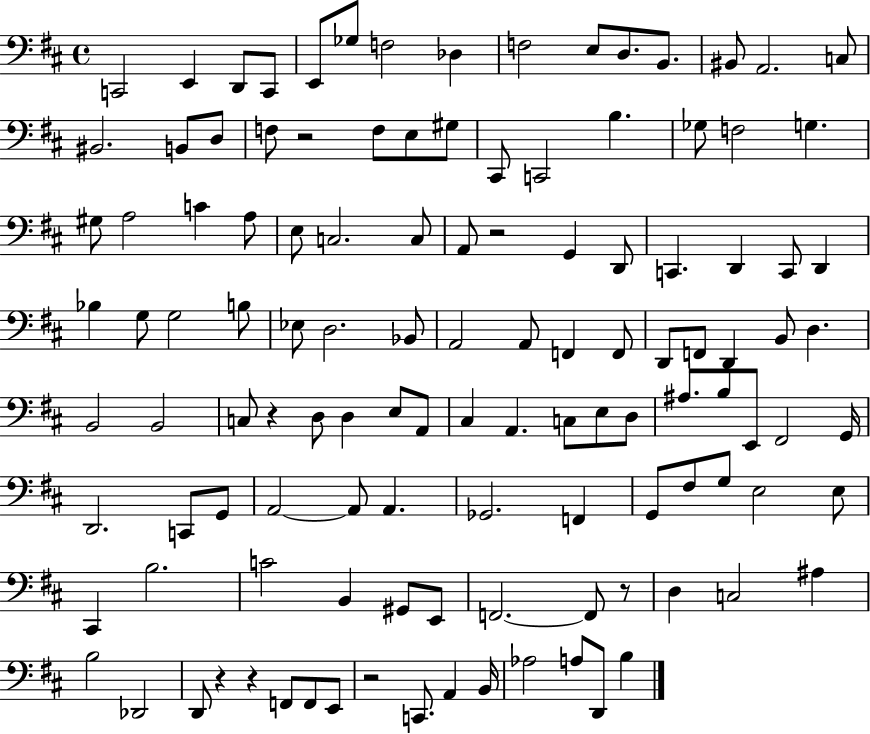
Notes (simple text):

C2/h E2/q D2/e C2/e E2/e Gb3/e F3/h Db3/q F3/h E3/e D3/e. B2/e. B#2/e A2/h. C3/e B#2/h. B2/e D3/e F3/e R/h F3/e E3/e G#3/e C#2/e C2/h B3/q. Gb3/e F3/h G3/q. G#3/e A3/h C4/q A3/e E3/e C3/h. C3/e A2/e R/h G2/q D2/e C2/q. D2/q C2/e D2/q Bb3/q G3/e G3/h B3/e Eb3/e D3/h. Bb2/e A2/h A2/e F2/q F2/e D2/e F2/e D2/q B2/e D3/q. B2/h B2/h C3/e R/q D3/e D3/q E3/e A2/e C#3/q A2/q. C3/e E3/e D3/e A#3/e. B3/e E2/e F#2/h G2/s D2/h. C2/e G2/e A2/h A2/e A2/q. Gb2/h. F2/q G2/e F#3/e G3/e E3/h E3/e C#2/q B3/h. C4/h B2/q G#2/e E2/e F2/h. F2/e R/e D3/q C3/h A#3/q B3/h Db2/h D2/e R/q R/q F2/e F2/e E2/e R/h C2/e. A2/q B2/s Ab3/h A3/e D2/e B3/q